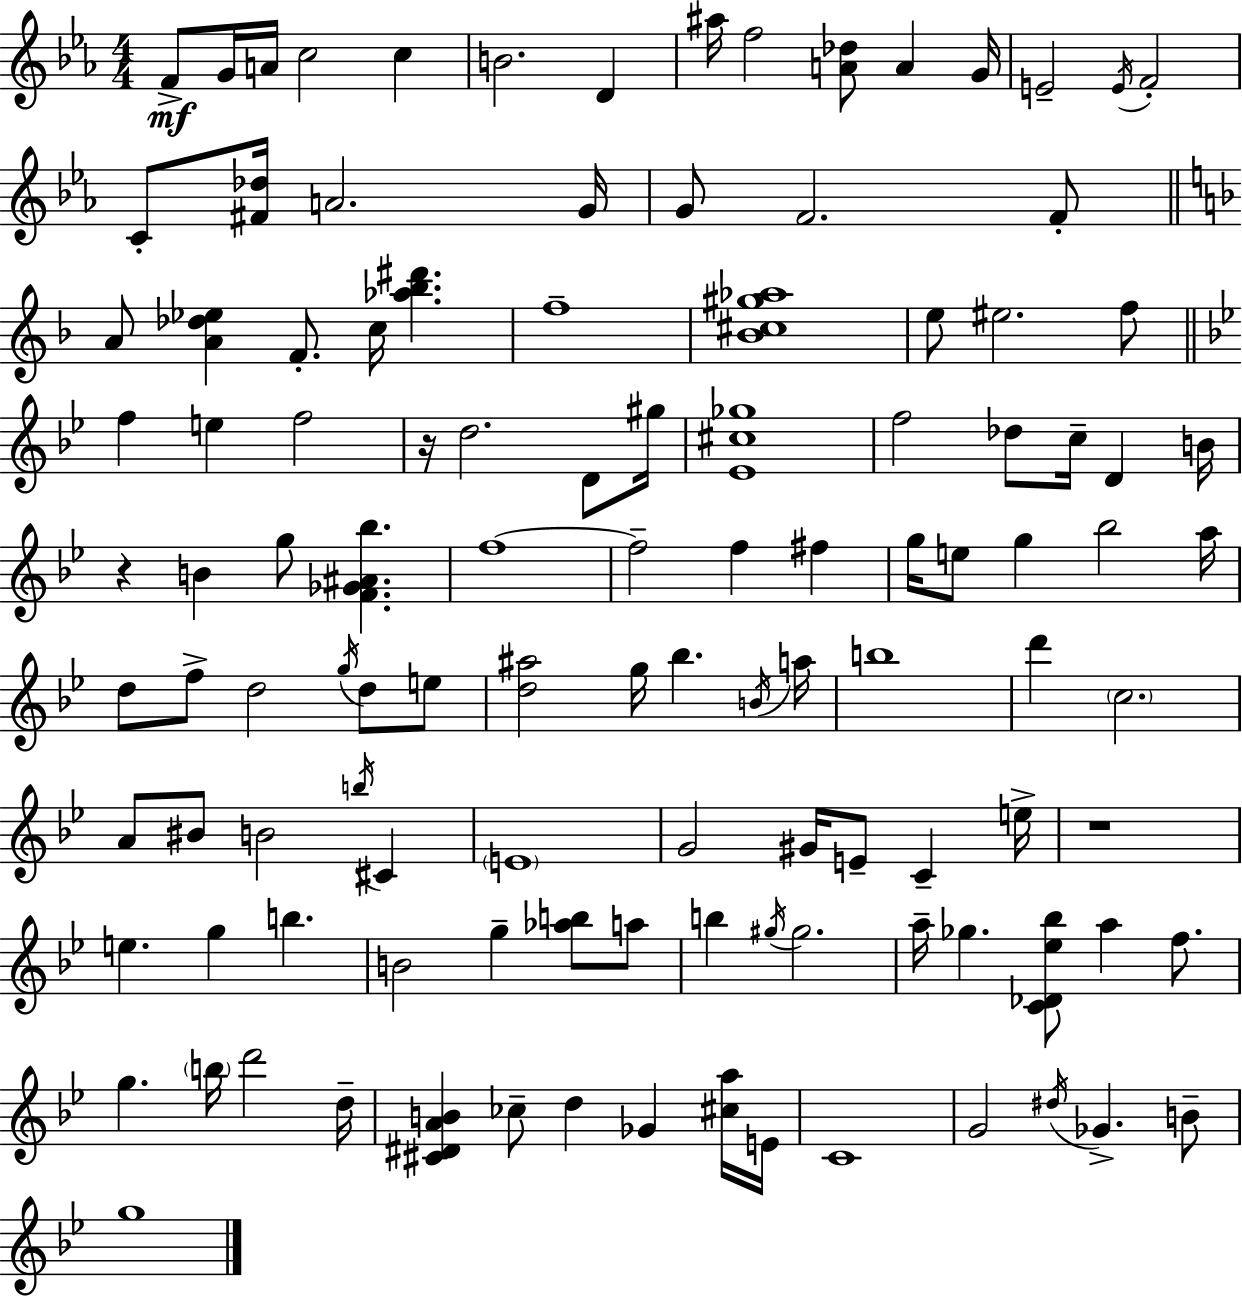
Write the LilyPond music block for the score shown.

{
  \clef treble
  \numericTimeSignature
  \time 4/4
  \key ees \major
  f'8->\mf g'16 a'16 c''2 c''4 | b'2. d'4 | ais''16 f''2 <a' des''>8 a'4 g'16 | e'2-- \acciaccatura { e'16 } f'2-. | \break c'8-. <fis' des''>16 a'2. g'16 | g'8 f'2. f'8-. | \bar "||" \break \key d \minor a'8 <a' des'' ees''>4 f'8.-. c''16 <aes'' bes'' dis'''>4. | f''1-- | <bes' cis'' gis'' aes''>1 | e''8 eis''2. f''8 | \break \bar "||" \break \key bes \major f''4 e''4 f''2 | r16 d''2. d'8 gis''16 | <ees' cis'' ges''>1 | f''2 des''8 c''16-- d'4 b'16 | \break r4 b'4 g''8 <f' ges' ais' bes''>4. | f''1~ | f''2-- f''4 fis''4 | g''16 e''8 g''4 bes''2 a''16 | \break d''8 f''8-> d''2 \acciaccatura { g''16 } d''8 e''8 | <d'' ais''>2 g''16 bes''4. \acciaccatura { b'16 } a''16 | b''1 | d'''4 \parenthesize c''2. | \break a'8 bis'8 b'2 \acciaccatura { b''16 } cis'4 | \parenthesize e'1 | g'2 gis'16 e'8-- c'4-- e''16-> | r1 | \break e''4. g''4 b''4. | b'2 g''4-- <aes'' b''>8 a''8 | b''4 \acciaccatura { gis''16 } gis''2. | a''16-- ges''4. <c' des' ees'' bes''>8 a''4 f''8. | \break g''4. \parenthesize b''16 d'''2 d''16-- | <cis' dis' a' b'>4 ces''8-- d''4 ges'4 <cis'' a''>16 e'16 | c'1 | g'2 \acciaccatura { dis''16 } ges'4.-> b'8-- | \break g''1 | \bar "|."
}